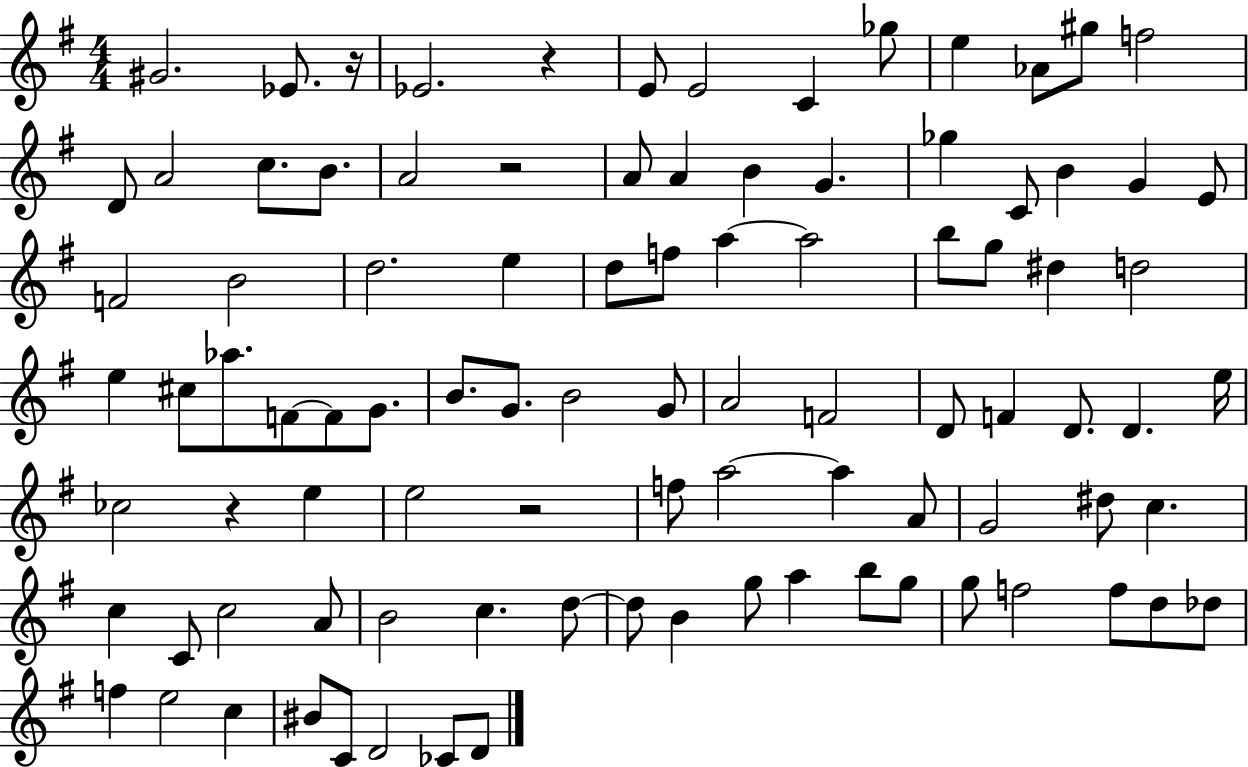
G#4/h. Eb4/e. R/s Eb4/h. R/q E4/e E4/h C4/q Gb5/e E5/q Ab4/e G#5/e F5/h D4/e A4/h C5/e. B4/e. A4/h R/h A4/e A4/q B4/q G4/q. Gb5/q C4/e B4/q G4/q E4/e F4/h B4/h D5/h. E5/q D5/e F5/e A5/q A5/h B5/e G5/e D#5/q D5/h E5/q C#5/e Ab5/e. F4/e F4/e G4/e. B4/e. G4/e. B4/h G4/e A4/h F4/h D4/e F4/q D4/e. D4/q. E5/s Cb5/h R/q E5/q E5/h R/h F5/e A5/h A5/q A4/e G4/h D#5/e C5/q. C5/q C4/e C5/h A4/e B4/h C5/q. D5/e D5/e B4/q G5/e A5/q B5/e G5/e G5/e F5/h F5/e D5/e Db5/e F5/q E5/h C5/q B#4/e C4/e D4/h Cb4/e D4/e